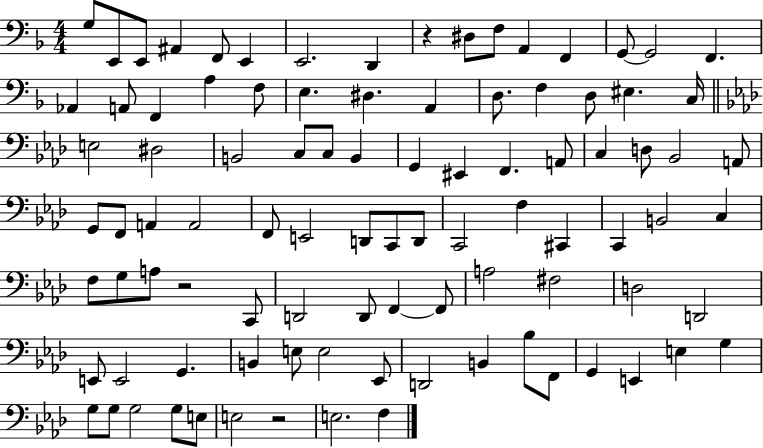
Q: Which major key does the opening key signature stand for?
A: F major